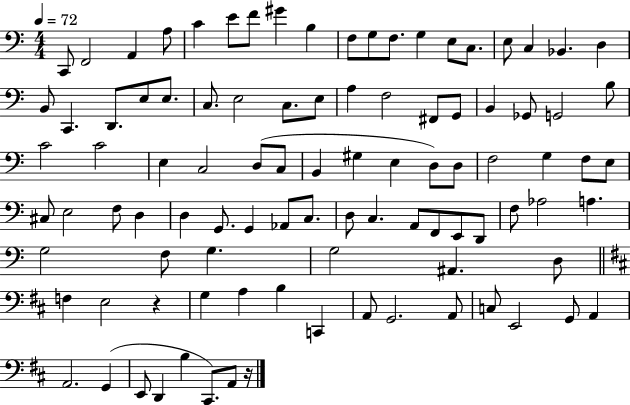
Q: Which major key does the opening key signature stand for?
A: C major